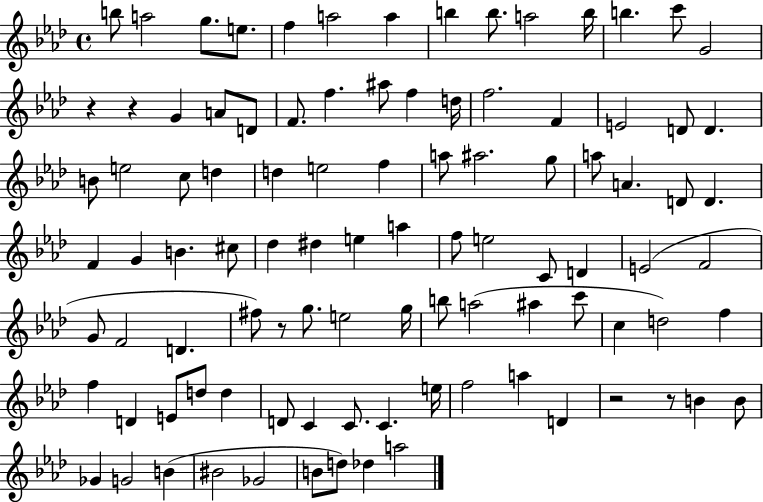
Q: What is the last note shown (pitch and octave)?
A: A5